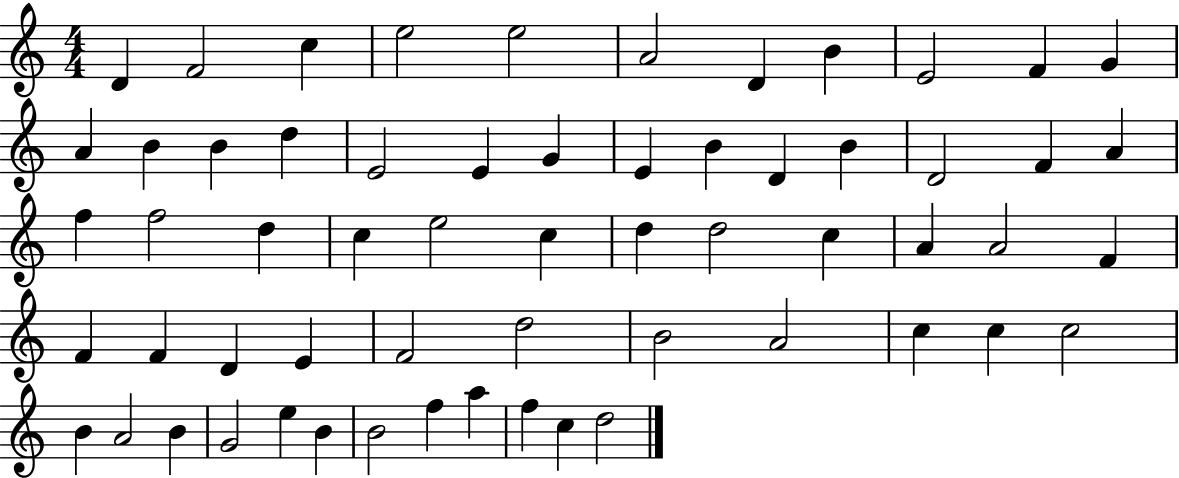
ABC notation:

X:1
T:
M:4/4
L:1/8
K:C
D2 F4 c2 | e4 e4 | A4 D2 B2 | E4 F2 G2 |
A2 B2 B2 d2 | E4 E2 G2 | E2 B2 D2 B2 | D4 F2 A2 |
f2 f4 d2 | c2 e4 c2 | d2 d4 c2 | A2 A4 F2 |
F2 F2 D2 E2 | F4 d4 | B4 A4 | c2 c2 c4 |
B2 A4 B2 | G4 e2 B2 | B4 f2 a2 | f2 c2 d4 |]